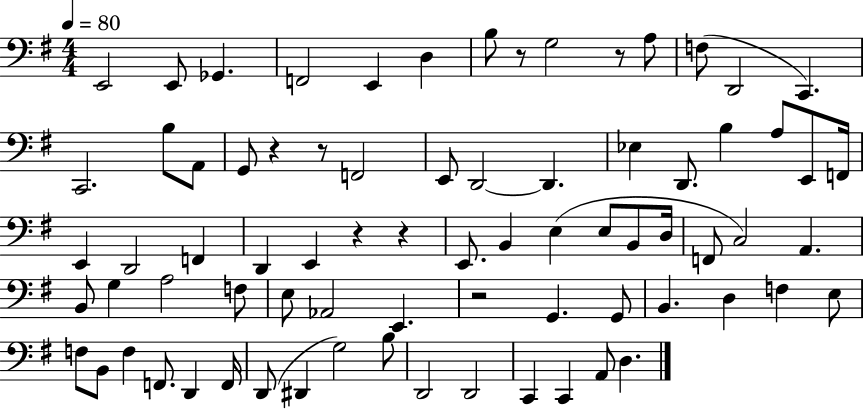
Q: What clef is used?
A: bass